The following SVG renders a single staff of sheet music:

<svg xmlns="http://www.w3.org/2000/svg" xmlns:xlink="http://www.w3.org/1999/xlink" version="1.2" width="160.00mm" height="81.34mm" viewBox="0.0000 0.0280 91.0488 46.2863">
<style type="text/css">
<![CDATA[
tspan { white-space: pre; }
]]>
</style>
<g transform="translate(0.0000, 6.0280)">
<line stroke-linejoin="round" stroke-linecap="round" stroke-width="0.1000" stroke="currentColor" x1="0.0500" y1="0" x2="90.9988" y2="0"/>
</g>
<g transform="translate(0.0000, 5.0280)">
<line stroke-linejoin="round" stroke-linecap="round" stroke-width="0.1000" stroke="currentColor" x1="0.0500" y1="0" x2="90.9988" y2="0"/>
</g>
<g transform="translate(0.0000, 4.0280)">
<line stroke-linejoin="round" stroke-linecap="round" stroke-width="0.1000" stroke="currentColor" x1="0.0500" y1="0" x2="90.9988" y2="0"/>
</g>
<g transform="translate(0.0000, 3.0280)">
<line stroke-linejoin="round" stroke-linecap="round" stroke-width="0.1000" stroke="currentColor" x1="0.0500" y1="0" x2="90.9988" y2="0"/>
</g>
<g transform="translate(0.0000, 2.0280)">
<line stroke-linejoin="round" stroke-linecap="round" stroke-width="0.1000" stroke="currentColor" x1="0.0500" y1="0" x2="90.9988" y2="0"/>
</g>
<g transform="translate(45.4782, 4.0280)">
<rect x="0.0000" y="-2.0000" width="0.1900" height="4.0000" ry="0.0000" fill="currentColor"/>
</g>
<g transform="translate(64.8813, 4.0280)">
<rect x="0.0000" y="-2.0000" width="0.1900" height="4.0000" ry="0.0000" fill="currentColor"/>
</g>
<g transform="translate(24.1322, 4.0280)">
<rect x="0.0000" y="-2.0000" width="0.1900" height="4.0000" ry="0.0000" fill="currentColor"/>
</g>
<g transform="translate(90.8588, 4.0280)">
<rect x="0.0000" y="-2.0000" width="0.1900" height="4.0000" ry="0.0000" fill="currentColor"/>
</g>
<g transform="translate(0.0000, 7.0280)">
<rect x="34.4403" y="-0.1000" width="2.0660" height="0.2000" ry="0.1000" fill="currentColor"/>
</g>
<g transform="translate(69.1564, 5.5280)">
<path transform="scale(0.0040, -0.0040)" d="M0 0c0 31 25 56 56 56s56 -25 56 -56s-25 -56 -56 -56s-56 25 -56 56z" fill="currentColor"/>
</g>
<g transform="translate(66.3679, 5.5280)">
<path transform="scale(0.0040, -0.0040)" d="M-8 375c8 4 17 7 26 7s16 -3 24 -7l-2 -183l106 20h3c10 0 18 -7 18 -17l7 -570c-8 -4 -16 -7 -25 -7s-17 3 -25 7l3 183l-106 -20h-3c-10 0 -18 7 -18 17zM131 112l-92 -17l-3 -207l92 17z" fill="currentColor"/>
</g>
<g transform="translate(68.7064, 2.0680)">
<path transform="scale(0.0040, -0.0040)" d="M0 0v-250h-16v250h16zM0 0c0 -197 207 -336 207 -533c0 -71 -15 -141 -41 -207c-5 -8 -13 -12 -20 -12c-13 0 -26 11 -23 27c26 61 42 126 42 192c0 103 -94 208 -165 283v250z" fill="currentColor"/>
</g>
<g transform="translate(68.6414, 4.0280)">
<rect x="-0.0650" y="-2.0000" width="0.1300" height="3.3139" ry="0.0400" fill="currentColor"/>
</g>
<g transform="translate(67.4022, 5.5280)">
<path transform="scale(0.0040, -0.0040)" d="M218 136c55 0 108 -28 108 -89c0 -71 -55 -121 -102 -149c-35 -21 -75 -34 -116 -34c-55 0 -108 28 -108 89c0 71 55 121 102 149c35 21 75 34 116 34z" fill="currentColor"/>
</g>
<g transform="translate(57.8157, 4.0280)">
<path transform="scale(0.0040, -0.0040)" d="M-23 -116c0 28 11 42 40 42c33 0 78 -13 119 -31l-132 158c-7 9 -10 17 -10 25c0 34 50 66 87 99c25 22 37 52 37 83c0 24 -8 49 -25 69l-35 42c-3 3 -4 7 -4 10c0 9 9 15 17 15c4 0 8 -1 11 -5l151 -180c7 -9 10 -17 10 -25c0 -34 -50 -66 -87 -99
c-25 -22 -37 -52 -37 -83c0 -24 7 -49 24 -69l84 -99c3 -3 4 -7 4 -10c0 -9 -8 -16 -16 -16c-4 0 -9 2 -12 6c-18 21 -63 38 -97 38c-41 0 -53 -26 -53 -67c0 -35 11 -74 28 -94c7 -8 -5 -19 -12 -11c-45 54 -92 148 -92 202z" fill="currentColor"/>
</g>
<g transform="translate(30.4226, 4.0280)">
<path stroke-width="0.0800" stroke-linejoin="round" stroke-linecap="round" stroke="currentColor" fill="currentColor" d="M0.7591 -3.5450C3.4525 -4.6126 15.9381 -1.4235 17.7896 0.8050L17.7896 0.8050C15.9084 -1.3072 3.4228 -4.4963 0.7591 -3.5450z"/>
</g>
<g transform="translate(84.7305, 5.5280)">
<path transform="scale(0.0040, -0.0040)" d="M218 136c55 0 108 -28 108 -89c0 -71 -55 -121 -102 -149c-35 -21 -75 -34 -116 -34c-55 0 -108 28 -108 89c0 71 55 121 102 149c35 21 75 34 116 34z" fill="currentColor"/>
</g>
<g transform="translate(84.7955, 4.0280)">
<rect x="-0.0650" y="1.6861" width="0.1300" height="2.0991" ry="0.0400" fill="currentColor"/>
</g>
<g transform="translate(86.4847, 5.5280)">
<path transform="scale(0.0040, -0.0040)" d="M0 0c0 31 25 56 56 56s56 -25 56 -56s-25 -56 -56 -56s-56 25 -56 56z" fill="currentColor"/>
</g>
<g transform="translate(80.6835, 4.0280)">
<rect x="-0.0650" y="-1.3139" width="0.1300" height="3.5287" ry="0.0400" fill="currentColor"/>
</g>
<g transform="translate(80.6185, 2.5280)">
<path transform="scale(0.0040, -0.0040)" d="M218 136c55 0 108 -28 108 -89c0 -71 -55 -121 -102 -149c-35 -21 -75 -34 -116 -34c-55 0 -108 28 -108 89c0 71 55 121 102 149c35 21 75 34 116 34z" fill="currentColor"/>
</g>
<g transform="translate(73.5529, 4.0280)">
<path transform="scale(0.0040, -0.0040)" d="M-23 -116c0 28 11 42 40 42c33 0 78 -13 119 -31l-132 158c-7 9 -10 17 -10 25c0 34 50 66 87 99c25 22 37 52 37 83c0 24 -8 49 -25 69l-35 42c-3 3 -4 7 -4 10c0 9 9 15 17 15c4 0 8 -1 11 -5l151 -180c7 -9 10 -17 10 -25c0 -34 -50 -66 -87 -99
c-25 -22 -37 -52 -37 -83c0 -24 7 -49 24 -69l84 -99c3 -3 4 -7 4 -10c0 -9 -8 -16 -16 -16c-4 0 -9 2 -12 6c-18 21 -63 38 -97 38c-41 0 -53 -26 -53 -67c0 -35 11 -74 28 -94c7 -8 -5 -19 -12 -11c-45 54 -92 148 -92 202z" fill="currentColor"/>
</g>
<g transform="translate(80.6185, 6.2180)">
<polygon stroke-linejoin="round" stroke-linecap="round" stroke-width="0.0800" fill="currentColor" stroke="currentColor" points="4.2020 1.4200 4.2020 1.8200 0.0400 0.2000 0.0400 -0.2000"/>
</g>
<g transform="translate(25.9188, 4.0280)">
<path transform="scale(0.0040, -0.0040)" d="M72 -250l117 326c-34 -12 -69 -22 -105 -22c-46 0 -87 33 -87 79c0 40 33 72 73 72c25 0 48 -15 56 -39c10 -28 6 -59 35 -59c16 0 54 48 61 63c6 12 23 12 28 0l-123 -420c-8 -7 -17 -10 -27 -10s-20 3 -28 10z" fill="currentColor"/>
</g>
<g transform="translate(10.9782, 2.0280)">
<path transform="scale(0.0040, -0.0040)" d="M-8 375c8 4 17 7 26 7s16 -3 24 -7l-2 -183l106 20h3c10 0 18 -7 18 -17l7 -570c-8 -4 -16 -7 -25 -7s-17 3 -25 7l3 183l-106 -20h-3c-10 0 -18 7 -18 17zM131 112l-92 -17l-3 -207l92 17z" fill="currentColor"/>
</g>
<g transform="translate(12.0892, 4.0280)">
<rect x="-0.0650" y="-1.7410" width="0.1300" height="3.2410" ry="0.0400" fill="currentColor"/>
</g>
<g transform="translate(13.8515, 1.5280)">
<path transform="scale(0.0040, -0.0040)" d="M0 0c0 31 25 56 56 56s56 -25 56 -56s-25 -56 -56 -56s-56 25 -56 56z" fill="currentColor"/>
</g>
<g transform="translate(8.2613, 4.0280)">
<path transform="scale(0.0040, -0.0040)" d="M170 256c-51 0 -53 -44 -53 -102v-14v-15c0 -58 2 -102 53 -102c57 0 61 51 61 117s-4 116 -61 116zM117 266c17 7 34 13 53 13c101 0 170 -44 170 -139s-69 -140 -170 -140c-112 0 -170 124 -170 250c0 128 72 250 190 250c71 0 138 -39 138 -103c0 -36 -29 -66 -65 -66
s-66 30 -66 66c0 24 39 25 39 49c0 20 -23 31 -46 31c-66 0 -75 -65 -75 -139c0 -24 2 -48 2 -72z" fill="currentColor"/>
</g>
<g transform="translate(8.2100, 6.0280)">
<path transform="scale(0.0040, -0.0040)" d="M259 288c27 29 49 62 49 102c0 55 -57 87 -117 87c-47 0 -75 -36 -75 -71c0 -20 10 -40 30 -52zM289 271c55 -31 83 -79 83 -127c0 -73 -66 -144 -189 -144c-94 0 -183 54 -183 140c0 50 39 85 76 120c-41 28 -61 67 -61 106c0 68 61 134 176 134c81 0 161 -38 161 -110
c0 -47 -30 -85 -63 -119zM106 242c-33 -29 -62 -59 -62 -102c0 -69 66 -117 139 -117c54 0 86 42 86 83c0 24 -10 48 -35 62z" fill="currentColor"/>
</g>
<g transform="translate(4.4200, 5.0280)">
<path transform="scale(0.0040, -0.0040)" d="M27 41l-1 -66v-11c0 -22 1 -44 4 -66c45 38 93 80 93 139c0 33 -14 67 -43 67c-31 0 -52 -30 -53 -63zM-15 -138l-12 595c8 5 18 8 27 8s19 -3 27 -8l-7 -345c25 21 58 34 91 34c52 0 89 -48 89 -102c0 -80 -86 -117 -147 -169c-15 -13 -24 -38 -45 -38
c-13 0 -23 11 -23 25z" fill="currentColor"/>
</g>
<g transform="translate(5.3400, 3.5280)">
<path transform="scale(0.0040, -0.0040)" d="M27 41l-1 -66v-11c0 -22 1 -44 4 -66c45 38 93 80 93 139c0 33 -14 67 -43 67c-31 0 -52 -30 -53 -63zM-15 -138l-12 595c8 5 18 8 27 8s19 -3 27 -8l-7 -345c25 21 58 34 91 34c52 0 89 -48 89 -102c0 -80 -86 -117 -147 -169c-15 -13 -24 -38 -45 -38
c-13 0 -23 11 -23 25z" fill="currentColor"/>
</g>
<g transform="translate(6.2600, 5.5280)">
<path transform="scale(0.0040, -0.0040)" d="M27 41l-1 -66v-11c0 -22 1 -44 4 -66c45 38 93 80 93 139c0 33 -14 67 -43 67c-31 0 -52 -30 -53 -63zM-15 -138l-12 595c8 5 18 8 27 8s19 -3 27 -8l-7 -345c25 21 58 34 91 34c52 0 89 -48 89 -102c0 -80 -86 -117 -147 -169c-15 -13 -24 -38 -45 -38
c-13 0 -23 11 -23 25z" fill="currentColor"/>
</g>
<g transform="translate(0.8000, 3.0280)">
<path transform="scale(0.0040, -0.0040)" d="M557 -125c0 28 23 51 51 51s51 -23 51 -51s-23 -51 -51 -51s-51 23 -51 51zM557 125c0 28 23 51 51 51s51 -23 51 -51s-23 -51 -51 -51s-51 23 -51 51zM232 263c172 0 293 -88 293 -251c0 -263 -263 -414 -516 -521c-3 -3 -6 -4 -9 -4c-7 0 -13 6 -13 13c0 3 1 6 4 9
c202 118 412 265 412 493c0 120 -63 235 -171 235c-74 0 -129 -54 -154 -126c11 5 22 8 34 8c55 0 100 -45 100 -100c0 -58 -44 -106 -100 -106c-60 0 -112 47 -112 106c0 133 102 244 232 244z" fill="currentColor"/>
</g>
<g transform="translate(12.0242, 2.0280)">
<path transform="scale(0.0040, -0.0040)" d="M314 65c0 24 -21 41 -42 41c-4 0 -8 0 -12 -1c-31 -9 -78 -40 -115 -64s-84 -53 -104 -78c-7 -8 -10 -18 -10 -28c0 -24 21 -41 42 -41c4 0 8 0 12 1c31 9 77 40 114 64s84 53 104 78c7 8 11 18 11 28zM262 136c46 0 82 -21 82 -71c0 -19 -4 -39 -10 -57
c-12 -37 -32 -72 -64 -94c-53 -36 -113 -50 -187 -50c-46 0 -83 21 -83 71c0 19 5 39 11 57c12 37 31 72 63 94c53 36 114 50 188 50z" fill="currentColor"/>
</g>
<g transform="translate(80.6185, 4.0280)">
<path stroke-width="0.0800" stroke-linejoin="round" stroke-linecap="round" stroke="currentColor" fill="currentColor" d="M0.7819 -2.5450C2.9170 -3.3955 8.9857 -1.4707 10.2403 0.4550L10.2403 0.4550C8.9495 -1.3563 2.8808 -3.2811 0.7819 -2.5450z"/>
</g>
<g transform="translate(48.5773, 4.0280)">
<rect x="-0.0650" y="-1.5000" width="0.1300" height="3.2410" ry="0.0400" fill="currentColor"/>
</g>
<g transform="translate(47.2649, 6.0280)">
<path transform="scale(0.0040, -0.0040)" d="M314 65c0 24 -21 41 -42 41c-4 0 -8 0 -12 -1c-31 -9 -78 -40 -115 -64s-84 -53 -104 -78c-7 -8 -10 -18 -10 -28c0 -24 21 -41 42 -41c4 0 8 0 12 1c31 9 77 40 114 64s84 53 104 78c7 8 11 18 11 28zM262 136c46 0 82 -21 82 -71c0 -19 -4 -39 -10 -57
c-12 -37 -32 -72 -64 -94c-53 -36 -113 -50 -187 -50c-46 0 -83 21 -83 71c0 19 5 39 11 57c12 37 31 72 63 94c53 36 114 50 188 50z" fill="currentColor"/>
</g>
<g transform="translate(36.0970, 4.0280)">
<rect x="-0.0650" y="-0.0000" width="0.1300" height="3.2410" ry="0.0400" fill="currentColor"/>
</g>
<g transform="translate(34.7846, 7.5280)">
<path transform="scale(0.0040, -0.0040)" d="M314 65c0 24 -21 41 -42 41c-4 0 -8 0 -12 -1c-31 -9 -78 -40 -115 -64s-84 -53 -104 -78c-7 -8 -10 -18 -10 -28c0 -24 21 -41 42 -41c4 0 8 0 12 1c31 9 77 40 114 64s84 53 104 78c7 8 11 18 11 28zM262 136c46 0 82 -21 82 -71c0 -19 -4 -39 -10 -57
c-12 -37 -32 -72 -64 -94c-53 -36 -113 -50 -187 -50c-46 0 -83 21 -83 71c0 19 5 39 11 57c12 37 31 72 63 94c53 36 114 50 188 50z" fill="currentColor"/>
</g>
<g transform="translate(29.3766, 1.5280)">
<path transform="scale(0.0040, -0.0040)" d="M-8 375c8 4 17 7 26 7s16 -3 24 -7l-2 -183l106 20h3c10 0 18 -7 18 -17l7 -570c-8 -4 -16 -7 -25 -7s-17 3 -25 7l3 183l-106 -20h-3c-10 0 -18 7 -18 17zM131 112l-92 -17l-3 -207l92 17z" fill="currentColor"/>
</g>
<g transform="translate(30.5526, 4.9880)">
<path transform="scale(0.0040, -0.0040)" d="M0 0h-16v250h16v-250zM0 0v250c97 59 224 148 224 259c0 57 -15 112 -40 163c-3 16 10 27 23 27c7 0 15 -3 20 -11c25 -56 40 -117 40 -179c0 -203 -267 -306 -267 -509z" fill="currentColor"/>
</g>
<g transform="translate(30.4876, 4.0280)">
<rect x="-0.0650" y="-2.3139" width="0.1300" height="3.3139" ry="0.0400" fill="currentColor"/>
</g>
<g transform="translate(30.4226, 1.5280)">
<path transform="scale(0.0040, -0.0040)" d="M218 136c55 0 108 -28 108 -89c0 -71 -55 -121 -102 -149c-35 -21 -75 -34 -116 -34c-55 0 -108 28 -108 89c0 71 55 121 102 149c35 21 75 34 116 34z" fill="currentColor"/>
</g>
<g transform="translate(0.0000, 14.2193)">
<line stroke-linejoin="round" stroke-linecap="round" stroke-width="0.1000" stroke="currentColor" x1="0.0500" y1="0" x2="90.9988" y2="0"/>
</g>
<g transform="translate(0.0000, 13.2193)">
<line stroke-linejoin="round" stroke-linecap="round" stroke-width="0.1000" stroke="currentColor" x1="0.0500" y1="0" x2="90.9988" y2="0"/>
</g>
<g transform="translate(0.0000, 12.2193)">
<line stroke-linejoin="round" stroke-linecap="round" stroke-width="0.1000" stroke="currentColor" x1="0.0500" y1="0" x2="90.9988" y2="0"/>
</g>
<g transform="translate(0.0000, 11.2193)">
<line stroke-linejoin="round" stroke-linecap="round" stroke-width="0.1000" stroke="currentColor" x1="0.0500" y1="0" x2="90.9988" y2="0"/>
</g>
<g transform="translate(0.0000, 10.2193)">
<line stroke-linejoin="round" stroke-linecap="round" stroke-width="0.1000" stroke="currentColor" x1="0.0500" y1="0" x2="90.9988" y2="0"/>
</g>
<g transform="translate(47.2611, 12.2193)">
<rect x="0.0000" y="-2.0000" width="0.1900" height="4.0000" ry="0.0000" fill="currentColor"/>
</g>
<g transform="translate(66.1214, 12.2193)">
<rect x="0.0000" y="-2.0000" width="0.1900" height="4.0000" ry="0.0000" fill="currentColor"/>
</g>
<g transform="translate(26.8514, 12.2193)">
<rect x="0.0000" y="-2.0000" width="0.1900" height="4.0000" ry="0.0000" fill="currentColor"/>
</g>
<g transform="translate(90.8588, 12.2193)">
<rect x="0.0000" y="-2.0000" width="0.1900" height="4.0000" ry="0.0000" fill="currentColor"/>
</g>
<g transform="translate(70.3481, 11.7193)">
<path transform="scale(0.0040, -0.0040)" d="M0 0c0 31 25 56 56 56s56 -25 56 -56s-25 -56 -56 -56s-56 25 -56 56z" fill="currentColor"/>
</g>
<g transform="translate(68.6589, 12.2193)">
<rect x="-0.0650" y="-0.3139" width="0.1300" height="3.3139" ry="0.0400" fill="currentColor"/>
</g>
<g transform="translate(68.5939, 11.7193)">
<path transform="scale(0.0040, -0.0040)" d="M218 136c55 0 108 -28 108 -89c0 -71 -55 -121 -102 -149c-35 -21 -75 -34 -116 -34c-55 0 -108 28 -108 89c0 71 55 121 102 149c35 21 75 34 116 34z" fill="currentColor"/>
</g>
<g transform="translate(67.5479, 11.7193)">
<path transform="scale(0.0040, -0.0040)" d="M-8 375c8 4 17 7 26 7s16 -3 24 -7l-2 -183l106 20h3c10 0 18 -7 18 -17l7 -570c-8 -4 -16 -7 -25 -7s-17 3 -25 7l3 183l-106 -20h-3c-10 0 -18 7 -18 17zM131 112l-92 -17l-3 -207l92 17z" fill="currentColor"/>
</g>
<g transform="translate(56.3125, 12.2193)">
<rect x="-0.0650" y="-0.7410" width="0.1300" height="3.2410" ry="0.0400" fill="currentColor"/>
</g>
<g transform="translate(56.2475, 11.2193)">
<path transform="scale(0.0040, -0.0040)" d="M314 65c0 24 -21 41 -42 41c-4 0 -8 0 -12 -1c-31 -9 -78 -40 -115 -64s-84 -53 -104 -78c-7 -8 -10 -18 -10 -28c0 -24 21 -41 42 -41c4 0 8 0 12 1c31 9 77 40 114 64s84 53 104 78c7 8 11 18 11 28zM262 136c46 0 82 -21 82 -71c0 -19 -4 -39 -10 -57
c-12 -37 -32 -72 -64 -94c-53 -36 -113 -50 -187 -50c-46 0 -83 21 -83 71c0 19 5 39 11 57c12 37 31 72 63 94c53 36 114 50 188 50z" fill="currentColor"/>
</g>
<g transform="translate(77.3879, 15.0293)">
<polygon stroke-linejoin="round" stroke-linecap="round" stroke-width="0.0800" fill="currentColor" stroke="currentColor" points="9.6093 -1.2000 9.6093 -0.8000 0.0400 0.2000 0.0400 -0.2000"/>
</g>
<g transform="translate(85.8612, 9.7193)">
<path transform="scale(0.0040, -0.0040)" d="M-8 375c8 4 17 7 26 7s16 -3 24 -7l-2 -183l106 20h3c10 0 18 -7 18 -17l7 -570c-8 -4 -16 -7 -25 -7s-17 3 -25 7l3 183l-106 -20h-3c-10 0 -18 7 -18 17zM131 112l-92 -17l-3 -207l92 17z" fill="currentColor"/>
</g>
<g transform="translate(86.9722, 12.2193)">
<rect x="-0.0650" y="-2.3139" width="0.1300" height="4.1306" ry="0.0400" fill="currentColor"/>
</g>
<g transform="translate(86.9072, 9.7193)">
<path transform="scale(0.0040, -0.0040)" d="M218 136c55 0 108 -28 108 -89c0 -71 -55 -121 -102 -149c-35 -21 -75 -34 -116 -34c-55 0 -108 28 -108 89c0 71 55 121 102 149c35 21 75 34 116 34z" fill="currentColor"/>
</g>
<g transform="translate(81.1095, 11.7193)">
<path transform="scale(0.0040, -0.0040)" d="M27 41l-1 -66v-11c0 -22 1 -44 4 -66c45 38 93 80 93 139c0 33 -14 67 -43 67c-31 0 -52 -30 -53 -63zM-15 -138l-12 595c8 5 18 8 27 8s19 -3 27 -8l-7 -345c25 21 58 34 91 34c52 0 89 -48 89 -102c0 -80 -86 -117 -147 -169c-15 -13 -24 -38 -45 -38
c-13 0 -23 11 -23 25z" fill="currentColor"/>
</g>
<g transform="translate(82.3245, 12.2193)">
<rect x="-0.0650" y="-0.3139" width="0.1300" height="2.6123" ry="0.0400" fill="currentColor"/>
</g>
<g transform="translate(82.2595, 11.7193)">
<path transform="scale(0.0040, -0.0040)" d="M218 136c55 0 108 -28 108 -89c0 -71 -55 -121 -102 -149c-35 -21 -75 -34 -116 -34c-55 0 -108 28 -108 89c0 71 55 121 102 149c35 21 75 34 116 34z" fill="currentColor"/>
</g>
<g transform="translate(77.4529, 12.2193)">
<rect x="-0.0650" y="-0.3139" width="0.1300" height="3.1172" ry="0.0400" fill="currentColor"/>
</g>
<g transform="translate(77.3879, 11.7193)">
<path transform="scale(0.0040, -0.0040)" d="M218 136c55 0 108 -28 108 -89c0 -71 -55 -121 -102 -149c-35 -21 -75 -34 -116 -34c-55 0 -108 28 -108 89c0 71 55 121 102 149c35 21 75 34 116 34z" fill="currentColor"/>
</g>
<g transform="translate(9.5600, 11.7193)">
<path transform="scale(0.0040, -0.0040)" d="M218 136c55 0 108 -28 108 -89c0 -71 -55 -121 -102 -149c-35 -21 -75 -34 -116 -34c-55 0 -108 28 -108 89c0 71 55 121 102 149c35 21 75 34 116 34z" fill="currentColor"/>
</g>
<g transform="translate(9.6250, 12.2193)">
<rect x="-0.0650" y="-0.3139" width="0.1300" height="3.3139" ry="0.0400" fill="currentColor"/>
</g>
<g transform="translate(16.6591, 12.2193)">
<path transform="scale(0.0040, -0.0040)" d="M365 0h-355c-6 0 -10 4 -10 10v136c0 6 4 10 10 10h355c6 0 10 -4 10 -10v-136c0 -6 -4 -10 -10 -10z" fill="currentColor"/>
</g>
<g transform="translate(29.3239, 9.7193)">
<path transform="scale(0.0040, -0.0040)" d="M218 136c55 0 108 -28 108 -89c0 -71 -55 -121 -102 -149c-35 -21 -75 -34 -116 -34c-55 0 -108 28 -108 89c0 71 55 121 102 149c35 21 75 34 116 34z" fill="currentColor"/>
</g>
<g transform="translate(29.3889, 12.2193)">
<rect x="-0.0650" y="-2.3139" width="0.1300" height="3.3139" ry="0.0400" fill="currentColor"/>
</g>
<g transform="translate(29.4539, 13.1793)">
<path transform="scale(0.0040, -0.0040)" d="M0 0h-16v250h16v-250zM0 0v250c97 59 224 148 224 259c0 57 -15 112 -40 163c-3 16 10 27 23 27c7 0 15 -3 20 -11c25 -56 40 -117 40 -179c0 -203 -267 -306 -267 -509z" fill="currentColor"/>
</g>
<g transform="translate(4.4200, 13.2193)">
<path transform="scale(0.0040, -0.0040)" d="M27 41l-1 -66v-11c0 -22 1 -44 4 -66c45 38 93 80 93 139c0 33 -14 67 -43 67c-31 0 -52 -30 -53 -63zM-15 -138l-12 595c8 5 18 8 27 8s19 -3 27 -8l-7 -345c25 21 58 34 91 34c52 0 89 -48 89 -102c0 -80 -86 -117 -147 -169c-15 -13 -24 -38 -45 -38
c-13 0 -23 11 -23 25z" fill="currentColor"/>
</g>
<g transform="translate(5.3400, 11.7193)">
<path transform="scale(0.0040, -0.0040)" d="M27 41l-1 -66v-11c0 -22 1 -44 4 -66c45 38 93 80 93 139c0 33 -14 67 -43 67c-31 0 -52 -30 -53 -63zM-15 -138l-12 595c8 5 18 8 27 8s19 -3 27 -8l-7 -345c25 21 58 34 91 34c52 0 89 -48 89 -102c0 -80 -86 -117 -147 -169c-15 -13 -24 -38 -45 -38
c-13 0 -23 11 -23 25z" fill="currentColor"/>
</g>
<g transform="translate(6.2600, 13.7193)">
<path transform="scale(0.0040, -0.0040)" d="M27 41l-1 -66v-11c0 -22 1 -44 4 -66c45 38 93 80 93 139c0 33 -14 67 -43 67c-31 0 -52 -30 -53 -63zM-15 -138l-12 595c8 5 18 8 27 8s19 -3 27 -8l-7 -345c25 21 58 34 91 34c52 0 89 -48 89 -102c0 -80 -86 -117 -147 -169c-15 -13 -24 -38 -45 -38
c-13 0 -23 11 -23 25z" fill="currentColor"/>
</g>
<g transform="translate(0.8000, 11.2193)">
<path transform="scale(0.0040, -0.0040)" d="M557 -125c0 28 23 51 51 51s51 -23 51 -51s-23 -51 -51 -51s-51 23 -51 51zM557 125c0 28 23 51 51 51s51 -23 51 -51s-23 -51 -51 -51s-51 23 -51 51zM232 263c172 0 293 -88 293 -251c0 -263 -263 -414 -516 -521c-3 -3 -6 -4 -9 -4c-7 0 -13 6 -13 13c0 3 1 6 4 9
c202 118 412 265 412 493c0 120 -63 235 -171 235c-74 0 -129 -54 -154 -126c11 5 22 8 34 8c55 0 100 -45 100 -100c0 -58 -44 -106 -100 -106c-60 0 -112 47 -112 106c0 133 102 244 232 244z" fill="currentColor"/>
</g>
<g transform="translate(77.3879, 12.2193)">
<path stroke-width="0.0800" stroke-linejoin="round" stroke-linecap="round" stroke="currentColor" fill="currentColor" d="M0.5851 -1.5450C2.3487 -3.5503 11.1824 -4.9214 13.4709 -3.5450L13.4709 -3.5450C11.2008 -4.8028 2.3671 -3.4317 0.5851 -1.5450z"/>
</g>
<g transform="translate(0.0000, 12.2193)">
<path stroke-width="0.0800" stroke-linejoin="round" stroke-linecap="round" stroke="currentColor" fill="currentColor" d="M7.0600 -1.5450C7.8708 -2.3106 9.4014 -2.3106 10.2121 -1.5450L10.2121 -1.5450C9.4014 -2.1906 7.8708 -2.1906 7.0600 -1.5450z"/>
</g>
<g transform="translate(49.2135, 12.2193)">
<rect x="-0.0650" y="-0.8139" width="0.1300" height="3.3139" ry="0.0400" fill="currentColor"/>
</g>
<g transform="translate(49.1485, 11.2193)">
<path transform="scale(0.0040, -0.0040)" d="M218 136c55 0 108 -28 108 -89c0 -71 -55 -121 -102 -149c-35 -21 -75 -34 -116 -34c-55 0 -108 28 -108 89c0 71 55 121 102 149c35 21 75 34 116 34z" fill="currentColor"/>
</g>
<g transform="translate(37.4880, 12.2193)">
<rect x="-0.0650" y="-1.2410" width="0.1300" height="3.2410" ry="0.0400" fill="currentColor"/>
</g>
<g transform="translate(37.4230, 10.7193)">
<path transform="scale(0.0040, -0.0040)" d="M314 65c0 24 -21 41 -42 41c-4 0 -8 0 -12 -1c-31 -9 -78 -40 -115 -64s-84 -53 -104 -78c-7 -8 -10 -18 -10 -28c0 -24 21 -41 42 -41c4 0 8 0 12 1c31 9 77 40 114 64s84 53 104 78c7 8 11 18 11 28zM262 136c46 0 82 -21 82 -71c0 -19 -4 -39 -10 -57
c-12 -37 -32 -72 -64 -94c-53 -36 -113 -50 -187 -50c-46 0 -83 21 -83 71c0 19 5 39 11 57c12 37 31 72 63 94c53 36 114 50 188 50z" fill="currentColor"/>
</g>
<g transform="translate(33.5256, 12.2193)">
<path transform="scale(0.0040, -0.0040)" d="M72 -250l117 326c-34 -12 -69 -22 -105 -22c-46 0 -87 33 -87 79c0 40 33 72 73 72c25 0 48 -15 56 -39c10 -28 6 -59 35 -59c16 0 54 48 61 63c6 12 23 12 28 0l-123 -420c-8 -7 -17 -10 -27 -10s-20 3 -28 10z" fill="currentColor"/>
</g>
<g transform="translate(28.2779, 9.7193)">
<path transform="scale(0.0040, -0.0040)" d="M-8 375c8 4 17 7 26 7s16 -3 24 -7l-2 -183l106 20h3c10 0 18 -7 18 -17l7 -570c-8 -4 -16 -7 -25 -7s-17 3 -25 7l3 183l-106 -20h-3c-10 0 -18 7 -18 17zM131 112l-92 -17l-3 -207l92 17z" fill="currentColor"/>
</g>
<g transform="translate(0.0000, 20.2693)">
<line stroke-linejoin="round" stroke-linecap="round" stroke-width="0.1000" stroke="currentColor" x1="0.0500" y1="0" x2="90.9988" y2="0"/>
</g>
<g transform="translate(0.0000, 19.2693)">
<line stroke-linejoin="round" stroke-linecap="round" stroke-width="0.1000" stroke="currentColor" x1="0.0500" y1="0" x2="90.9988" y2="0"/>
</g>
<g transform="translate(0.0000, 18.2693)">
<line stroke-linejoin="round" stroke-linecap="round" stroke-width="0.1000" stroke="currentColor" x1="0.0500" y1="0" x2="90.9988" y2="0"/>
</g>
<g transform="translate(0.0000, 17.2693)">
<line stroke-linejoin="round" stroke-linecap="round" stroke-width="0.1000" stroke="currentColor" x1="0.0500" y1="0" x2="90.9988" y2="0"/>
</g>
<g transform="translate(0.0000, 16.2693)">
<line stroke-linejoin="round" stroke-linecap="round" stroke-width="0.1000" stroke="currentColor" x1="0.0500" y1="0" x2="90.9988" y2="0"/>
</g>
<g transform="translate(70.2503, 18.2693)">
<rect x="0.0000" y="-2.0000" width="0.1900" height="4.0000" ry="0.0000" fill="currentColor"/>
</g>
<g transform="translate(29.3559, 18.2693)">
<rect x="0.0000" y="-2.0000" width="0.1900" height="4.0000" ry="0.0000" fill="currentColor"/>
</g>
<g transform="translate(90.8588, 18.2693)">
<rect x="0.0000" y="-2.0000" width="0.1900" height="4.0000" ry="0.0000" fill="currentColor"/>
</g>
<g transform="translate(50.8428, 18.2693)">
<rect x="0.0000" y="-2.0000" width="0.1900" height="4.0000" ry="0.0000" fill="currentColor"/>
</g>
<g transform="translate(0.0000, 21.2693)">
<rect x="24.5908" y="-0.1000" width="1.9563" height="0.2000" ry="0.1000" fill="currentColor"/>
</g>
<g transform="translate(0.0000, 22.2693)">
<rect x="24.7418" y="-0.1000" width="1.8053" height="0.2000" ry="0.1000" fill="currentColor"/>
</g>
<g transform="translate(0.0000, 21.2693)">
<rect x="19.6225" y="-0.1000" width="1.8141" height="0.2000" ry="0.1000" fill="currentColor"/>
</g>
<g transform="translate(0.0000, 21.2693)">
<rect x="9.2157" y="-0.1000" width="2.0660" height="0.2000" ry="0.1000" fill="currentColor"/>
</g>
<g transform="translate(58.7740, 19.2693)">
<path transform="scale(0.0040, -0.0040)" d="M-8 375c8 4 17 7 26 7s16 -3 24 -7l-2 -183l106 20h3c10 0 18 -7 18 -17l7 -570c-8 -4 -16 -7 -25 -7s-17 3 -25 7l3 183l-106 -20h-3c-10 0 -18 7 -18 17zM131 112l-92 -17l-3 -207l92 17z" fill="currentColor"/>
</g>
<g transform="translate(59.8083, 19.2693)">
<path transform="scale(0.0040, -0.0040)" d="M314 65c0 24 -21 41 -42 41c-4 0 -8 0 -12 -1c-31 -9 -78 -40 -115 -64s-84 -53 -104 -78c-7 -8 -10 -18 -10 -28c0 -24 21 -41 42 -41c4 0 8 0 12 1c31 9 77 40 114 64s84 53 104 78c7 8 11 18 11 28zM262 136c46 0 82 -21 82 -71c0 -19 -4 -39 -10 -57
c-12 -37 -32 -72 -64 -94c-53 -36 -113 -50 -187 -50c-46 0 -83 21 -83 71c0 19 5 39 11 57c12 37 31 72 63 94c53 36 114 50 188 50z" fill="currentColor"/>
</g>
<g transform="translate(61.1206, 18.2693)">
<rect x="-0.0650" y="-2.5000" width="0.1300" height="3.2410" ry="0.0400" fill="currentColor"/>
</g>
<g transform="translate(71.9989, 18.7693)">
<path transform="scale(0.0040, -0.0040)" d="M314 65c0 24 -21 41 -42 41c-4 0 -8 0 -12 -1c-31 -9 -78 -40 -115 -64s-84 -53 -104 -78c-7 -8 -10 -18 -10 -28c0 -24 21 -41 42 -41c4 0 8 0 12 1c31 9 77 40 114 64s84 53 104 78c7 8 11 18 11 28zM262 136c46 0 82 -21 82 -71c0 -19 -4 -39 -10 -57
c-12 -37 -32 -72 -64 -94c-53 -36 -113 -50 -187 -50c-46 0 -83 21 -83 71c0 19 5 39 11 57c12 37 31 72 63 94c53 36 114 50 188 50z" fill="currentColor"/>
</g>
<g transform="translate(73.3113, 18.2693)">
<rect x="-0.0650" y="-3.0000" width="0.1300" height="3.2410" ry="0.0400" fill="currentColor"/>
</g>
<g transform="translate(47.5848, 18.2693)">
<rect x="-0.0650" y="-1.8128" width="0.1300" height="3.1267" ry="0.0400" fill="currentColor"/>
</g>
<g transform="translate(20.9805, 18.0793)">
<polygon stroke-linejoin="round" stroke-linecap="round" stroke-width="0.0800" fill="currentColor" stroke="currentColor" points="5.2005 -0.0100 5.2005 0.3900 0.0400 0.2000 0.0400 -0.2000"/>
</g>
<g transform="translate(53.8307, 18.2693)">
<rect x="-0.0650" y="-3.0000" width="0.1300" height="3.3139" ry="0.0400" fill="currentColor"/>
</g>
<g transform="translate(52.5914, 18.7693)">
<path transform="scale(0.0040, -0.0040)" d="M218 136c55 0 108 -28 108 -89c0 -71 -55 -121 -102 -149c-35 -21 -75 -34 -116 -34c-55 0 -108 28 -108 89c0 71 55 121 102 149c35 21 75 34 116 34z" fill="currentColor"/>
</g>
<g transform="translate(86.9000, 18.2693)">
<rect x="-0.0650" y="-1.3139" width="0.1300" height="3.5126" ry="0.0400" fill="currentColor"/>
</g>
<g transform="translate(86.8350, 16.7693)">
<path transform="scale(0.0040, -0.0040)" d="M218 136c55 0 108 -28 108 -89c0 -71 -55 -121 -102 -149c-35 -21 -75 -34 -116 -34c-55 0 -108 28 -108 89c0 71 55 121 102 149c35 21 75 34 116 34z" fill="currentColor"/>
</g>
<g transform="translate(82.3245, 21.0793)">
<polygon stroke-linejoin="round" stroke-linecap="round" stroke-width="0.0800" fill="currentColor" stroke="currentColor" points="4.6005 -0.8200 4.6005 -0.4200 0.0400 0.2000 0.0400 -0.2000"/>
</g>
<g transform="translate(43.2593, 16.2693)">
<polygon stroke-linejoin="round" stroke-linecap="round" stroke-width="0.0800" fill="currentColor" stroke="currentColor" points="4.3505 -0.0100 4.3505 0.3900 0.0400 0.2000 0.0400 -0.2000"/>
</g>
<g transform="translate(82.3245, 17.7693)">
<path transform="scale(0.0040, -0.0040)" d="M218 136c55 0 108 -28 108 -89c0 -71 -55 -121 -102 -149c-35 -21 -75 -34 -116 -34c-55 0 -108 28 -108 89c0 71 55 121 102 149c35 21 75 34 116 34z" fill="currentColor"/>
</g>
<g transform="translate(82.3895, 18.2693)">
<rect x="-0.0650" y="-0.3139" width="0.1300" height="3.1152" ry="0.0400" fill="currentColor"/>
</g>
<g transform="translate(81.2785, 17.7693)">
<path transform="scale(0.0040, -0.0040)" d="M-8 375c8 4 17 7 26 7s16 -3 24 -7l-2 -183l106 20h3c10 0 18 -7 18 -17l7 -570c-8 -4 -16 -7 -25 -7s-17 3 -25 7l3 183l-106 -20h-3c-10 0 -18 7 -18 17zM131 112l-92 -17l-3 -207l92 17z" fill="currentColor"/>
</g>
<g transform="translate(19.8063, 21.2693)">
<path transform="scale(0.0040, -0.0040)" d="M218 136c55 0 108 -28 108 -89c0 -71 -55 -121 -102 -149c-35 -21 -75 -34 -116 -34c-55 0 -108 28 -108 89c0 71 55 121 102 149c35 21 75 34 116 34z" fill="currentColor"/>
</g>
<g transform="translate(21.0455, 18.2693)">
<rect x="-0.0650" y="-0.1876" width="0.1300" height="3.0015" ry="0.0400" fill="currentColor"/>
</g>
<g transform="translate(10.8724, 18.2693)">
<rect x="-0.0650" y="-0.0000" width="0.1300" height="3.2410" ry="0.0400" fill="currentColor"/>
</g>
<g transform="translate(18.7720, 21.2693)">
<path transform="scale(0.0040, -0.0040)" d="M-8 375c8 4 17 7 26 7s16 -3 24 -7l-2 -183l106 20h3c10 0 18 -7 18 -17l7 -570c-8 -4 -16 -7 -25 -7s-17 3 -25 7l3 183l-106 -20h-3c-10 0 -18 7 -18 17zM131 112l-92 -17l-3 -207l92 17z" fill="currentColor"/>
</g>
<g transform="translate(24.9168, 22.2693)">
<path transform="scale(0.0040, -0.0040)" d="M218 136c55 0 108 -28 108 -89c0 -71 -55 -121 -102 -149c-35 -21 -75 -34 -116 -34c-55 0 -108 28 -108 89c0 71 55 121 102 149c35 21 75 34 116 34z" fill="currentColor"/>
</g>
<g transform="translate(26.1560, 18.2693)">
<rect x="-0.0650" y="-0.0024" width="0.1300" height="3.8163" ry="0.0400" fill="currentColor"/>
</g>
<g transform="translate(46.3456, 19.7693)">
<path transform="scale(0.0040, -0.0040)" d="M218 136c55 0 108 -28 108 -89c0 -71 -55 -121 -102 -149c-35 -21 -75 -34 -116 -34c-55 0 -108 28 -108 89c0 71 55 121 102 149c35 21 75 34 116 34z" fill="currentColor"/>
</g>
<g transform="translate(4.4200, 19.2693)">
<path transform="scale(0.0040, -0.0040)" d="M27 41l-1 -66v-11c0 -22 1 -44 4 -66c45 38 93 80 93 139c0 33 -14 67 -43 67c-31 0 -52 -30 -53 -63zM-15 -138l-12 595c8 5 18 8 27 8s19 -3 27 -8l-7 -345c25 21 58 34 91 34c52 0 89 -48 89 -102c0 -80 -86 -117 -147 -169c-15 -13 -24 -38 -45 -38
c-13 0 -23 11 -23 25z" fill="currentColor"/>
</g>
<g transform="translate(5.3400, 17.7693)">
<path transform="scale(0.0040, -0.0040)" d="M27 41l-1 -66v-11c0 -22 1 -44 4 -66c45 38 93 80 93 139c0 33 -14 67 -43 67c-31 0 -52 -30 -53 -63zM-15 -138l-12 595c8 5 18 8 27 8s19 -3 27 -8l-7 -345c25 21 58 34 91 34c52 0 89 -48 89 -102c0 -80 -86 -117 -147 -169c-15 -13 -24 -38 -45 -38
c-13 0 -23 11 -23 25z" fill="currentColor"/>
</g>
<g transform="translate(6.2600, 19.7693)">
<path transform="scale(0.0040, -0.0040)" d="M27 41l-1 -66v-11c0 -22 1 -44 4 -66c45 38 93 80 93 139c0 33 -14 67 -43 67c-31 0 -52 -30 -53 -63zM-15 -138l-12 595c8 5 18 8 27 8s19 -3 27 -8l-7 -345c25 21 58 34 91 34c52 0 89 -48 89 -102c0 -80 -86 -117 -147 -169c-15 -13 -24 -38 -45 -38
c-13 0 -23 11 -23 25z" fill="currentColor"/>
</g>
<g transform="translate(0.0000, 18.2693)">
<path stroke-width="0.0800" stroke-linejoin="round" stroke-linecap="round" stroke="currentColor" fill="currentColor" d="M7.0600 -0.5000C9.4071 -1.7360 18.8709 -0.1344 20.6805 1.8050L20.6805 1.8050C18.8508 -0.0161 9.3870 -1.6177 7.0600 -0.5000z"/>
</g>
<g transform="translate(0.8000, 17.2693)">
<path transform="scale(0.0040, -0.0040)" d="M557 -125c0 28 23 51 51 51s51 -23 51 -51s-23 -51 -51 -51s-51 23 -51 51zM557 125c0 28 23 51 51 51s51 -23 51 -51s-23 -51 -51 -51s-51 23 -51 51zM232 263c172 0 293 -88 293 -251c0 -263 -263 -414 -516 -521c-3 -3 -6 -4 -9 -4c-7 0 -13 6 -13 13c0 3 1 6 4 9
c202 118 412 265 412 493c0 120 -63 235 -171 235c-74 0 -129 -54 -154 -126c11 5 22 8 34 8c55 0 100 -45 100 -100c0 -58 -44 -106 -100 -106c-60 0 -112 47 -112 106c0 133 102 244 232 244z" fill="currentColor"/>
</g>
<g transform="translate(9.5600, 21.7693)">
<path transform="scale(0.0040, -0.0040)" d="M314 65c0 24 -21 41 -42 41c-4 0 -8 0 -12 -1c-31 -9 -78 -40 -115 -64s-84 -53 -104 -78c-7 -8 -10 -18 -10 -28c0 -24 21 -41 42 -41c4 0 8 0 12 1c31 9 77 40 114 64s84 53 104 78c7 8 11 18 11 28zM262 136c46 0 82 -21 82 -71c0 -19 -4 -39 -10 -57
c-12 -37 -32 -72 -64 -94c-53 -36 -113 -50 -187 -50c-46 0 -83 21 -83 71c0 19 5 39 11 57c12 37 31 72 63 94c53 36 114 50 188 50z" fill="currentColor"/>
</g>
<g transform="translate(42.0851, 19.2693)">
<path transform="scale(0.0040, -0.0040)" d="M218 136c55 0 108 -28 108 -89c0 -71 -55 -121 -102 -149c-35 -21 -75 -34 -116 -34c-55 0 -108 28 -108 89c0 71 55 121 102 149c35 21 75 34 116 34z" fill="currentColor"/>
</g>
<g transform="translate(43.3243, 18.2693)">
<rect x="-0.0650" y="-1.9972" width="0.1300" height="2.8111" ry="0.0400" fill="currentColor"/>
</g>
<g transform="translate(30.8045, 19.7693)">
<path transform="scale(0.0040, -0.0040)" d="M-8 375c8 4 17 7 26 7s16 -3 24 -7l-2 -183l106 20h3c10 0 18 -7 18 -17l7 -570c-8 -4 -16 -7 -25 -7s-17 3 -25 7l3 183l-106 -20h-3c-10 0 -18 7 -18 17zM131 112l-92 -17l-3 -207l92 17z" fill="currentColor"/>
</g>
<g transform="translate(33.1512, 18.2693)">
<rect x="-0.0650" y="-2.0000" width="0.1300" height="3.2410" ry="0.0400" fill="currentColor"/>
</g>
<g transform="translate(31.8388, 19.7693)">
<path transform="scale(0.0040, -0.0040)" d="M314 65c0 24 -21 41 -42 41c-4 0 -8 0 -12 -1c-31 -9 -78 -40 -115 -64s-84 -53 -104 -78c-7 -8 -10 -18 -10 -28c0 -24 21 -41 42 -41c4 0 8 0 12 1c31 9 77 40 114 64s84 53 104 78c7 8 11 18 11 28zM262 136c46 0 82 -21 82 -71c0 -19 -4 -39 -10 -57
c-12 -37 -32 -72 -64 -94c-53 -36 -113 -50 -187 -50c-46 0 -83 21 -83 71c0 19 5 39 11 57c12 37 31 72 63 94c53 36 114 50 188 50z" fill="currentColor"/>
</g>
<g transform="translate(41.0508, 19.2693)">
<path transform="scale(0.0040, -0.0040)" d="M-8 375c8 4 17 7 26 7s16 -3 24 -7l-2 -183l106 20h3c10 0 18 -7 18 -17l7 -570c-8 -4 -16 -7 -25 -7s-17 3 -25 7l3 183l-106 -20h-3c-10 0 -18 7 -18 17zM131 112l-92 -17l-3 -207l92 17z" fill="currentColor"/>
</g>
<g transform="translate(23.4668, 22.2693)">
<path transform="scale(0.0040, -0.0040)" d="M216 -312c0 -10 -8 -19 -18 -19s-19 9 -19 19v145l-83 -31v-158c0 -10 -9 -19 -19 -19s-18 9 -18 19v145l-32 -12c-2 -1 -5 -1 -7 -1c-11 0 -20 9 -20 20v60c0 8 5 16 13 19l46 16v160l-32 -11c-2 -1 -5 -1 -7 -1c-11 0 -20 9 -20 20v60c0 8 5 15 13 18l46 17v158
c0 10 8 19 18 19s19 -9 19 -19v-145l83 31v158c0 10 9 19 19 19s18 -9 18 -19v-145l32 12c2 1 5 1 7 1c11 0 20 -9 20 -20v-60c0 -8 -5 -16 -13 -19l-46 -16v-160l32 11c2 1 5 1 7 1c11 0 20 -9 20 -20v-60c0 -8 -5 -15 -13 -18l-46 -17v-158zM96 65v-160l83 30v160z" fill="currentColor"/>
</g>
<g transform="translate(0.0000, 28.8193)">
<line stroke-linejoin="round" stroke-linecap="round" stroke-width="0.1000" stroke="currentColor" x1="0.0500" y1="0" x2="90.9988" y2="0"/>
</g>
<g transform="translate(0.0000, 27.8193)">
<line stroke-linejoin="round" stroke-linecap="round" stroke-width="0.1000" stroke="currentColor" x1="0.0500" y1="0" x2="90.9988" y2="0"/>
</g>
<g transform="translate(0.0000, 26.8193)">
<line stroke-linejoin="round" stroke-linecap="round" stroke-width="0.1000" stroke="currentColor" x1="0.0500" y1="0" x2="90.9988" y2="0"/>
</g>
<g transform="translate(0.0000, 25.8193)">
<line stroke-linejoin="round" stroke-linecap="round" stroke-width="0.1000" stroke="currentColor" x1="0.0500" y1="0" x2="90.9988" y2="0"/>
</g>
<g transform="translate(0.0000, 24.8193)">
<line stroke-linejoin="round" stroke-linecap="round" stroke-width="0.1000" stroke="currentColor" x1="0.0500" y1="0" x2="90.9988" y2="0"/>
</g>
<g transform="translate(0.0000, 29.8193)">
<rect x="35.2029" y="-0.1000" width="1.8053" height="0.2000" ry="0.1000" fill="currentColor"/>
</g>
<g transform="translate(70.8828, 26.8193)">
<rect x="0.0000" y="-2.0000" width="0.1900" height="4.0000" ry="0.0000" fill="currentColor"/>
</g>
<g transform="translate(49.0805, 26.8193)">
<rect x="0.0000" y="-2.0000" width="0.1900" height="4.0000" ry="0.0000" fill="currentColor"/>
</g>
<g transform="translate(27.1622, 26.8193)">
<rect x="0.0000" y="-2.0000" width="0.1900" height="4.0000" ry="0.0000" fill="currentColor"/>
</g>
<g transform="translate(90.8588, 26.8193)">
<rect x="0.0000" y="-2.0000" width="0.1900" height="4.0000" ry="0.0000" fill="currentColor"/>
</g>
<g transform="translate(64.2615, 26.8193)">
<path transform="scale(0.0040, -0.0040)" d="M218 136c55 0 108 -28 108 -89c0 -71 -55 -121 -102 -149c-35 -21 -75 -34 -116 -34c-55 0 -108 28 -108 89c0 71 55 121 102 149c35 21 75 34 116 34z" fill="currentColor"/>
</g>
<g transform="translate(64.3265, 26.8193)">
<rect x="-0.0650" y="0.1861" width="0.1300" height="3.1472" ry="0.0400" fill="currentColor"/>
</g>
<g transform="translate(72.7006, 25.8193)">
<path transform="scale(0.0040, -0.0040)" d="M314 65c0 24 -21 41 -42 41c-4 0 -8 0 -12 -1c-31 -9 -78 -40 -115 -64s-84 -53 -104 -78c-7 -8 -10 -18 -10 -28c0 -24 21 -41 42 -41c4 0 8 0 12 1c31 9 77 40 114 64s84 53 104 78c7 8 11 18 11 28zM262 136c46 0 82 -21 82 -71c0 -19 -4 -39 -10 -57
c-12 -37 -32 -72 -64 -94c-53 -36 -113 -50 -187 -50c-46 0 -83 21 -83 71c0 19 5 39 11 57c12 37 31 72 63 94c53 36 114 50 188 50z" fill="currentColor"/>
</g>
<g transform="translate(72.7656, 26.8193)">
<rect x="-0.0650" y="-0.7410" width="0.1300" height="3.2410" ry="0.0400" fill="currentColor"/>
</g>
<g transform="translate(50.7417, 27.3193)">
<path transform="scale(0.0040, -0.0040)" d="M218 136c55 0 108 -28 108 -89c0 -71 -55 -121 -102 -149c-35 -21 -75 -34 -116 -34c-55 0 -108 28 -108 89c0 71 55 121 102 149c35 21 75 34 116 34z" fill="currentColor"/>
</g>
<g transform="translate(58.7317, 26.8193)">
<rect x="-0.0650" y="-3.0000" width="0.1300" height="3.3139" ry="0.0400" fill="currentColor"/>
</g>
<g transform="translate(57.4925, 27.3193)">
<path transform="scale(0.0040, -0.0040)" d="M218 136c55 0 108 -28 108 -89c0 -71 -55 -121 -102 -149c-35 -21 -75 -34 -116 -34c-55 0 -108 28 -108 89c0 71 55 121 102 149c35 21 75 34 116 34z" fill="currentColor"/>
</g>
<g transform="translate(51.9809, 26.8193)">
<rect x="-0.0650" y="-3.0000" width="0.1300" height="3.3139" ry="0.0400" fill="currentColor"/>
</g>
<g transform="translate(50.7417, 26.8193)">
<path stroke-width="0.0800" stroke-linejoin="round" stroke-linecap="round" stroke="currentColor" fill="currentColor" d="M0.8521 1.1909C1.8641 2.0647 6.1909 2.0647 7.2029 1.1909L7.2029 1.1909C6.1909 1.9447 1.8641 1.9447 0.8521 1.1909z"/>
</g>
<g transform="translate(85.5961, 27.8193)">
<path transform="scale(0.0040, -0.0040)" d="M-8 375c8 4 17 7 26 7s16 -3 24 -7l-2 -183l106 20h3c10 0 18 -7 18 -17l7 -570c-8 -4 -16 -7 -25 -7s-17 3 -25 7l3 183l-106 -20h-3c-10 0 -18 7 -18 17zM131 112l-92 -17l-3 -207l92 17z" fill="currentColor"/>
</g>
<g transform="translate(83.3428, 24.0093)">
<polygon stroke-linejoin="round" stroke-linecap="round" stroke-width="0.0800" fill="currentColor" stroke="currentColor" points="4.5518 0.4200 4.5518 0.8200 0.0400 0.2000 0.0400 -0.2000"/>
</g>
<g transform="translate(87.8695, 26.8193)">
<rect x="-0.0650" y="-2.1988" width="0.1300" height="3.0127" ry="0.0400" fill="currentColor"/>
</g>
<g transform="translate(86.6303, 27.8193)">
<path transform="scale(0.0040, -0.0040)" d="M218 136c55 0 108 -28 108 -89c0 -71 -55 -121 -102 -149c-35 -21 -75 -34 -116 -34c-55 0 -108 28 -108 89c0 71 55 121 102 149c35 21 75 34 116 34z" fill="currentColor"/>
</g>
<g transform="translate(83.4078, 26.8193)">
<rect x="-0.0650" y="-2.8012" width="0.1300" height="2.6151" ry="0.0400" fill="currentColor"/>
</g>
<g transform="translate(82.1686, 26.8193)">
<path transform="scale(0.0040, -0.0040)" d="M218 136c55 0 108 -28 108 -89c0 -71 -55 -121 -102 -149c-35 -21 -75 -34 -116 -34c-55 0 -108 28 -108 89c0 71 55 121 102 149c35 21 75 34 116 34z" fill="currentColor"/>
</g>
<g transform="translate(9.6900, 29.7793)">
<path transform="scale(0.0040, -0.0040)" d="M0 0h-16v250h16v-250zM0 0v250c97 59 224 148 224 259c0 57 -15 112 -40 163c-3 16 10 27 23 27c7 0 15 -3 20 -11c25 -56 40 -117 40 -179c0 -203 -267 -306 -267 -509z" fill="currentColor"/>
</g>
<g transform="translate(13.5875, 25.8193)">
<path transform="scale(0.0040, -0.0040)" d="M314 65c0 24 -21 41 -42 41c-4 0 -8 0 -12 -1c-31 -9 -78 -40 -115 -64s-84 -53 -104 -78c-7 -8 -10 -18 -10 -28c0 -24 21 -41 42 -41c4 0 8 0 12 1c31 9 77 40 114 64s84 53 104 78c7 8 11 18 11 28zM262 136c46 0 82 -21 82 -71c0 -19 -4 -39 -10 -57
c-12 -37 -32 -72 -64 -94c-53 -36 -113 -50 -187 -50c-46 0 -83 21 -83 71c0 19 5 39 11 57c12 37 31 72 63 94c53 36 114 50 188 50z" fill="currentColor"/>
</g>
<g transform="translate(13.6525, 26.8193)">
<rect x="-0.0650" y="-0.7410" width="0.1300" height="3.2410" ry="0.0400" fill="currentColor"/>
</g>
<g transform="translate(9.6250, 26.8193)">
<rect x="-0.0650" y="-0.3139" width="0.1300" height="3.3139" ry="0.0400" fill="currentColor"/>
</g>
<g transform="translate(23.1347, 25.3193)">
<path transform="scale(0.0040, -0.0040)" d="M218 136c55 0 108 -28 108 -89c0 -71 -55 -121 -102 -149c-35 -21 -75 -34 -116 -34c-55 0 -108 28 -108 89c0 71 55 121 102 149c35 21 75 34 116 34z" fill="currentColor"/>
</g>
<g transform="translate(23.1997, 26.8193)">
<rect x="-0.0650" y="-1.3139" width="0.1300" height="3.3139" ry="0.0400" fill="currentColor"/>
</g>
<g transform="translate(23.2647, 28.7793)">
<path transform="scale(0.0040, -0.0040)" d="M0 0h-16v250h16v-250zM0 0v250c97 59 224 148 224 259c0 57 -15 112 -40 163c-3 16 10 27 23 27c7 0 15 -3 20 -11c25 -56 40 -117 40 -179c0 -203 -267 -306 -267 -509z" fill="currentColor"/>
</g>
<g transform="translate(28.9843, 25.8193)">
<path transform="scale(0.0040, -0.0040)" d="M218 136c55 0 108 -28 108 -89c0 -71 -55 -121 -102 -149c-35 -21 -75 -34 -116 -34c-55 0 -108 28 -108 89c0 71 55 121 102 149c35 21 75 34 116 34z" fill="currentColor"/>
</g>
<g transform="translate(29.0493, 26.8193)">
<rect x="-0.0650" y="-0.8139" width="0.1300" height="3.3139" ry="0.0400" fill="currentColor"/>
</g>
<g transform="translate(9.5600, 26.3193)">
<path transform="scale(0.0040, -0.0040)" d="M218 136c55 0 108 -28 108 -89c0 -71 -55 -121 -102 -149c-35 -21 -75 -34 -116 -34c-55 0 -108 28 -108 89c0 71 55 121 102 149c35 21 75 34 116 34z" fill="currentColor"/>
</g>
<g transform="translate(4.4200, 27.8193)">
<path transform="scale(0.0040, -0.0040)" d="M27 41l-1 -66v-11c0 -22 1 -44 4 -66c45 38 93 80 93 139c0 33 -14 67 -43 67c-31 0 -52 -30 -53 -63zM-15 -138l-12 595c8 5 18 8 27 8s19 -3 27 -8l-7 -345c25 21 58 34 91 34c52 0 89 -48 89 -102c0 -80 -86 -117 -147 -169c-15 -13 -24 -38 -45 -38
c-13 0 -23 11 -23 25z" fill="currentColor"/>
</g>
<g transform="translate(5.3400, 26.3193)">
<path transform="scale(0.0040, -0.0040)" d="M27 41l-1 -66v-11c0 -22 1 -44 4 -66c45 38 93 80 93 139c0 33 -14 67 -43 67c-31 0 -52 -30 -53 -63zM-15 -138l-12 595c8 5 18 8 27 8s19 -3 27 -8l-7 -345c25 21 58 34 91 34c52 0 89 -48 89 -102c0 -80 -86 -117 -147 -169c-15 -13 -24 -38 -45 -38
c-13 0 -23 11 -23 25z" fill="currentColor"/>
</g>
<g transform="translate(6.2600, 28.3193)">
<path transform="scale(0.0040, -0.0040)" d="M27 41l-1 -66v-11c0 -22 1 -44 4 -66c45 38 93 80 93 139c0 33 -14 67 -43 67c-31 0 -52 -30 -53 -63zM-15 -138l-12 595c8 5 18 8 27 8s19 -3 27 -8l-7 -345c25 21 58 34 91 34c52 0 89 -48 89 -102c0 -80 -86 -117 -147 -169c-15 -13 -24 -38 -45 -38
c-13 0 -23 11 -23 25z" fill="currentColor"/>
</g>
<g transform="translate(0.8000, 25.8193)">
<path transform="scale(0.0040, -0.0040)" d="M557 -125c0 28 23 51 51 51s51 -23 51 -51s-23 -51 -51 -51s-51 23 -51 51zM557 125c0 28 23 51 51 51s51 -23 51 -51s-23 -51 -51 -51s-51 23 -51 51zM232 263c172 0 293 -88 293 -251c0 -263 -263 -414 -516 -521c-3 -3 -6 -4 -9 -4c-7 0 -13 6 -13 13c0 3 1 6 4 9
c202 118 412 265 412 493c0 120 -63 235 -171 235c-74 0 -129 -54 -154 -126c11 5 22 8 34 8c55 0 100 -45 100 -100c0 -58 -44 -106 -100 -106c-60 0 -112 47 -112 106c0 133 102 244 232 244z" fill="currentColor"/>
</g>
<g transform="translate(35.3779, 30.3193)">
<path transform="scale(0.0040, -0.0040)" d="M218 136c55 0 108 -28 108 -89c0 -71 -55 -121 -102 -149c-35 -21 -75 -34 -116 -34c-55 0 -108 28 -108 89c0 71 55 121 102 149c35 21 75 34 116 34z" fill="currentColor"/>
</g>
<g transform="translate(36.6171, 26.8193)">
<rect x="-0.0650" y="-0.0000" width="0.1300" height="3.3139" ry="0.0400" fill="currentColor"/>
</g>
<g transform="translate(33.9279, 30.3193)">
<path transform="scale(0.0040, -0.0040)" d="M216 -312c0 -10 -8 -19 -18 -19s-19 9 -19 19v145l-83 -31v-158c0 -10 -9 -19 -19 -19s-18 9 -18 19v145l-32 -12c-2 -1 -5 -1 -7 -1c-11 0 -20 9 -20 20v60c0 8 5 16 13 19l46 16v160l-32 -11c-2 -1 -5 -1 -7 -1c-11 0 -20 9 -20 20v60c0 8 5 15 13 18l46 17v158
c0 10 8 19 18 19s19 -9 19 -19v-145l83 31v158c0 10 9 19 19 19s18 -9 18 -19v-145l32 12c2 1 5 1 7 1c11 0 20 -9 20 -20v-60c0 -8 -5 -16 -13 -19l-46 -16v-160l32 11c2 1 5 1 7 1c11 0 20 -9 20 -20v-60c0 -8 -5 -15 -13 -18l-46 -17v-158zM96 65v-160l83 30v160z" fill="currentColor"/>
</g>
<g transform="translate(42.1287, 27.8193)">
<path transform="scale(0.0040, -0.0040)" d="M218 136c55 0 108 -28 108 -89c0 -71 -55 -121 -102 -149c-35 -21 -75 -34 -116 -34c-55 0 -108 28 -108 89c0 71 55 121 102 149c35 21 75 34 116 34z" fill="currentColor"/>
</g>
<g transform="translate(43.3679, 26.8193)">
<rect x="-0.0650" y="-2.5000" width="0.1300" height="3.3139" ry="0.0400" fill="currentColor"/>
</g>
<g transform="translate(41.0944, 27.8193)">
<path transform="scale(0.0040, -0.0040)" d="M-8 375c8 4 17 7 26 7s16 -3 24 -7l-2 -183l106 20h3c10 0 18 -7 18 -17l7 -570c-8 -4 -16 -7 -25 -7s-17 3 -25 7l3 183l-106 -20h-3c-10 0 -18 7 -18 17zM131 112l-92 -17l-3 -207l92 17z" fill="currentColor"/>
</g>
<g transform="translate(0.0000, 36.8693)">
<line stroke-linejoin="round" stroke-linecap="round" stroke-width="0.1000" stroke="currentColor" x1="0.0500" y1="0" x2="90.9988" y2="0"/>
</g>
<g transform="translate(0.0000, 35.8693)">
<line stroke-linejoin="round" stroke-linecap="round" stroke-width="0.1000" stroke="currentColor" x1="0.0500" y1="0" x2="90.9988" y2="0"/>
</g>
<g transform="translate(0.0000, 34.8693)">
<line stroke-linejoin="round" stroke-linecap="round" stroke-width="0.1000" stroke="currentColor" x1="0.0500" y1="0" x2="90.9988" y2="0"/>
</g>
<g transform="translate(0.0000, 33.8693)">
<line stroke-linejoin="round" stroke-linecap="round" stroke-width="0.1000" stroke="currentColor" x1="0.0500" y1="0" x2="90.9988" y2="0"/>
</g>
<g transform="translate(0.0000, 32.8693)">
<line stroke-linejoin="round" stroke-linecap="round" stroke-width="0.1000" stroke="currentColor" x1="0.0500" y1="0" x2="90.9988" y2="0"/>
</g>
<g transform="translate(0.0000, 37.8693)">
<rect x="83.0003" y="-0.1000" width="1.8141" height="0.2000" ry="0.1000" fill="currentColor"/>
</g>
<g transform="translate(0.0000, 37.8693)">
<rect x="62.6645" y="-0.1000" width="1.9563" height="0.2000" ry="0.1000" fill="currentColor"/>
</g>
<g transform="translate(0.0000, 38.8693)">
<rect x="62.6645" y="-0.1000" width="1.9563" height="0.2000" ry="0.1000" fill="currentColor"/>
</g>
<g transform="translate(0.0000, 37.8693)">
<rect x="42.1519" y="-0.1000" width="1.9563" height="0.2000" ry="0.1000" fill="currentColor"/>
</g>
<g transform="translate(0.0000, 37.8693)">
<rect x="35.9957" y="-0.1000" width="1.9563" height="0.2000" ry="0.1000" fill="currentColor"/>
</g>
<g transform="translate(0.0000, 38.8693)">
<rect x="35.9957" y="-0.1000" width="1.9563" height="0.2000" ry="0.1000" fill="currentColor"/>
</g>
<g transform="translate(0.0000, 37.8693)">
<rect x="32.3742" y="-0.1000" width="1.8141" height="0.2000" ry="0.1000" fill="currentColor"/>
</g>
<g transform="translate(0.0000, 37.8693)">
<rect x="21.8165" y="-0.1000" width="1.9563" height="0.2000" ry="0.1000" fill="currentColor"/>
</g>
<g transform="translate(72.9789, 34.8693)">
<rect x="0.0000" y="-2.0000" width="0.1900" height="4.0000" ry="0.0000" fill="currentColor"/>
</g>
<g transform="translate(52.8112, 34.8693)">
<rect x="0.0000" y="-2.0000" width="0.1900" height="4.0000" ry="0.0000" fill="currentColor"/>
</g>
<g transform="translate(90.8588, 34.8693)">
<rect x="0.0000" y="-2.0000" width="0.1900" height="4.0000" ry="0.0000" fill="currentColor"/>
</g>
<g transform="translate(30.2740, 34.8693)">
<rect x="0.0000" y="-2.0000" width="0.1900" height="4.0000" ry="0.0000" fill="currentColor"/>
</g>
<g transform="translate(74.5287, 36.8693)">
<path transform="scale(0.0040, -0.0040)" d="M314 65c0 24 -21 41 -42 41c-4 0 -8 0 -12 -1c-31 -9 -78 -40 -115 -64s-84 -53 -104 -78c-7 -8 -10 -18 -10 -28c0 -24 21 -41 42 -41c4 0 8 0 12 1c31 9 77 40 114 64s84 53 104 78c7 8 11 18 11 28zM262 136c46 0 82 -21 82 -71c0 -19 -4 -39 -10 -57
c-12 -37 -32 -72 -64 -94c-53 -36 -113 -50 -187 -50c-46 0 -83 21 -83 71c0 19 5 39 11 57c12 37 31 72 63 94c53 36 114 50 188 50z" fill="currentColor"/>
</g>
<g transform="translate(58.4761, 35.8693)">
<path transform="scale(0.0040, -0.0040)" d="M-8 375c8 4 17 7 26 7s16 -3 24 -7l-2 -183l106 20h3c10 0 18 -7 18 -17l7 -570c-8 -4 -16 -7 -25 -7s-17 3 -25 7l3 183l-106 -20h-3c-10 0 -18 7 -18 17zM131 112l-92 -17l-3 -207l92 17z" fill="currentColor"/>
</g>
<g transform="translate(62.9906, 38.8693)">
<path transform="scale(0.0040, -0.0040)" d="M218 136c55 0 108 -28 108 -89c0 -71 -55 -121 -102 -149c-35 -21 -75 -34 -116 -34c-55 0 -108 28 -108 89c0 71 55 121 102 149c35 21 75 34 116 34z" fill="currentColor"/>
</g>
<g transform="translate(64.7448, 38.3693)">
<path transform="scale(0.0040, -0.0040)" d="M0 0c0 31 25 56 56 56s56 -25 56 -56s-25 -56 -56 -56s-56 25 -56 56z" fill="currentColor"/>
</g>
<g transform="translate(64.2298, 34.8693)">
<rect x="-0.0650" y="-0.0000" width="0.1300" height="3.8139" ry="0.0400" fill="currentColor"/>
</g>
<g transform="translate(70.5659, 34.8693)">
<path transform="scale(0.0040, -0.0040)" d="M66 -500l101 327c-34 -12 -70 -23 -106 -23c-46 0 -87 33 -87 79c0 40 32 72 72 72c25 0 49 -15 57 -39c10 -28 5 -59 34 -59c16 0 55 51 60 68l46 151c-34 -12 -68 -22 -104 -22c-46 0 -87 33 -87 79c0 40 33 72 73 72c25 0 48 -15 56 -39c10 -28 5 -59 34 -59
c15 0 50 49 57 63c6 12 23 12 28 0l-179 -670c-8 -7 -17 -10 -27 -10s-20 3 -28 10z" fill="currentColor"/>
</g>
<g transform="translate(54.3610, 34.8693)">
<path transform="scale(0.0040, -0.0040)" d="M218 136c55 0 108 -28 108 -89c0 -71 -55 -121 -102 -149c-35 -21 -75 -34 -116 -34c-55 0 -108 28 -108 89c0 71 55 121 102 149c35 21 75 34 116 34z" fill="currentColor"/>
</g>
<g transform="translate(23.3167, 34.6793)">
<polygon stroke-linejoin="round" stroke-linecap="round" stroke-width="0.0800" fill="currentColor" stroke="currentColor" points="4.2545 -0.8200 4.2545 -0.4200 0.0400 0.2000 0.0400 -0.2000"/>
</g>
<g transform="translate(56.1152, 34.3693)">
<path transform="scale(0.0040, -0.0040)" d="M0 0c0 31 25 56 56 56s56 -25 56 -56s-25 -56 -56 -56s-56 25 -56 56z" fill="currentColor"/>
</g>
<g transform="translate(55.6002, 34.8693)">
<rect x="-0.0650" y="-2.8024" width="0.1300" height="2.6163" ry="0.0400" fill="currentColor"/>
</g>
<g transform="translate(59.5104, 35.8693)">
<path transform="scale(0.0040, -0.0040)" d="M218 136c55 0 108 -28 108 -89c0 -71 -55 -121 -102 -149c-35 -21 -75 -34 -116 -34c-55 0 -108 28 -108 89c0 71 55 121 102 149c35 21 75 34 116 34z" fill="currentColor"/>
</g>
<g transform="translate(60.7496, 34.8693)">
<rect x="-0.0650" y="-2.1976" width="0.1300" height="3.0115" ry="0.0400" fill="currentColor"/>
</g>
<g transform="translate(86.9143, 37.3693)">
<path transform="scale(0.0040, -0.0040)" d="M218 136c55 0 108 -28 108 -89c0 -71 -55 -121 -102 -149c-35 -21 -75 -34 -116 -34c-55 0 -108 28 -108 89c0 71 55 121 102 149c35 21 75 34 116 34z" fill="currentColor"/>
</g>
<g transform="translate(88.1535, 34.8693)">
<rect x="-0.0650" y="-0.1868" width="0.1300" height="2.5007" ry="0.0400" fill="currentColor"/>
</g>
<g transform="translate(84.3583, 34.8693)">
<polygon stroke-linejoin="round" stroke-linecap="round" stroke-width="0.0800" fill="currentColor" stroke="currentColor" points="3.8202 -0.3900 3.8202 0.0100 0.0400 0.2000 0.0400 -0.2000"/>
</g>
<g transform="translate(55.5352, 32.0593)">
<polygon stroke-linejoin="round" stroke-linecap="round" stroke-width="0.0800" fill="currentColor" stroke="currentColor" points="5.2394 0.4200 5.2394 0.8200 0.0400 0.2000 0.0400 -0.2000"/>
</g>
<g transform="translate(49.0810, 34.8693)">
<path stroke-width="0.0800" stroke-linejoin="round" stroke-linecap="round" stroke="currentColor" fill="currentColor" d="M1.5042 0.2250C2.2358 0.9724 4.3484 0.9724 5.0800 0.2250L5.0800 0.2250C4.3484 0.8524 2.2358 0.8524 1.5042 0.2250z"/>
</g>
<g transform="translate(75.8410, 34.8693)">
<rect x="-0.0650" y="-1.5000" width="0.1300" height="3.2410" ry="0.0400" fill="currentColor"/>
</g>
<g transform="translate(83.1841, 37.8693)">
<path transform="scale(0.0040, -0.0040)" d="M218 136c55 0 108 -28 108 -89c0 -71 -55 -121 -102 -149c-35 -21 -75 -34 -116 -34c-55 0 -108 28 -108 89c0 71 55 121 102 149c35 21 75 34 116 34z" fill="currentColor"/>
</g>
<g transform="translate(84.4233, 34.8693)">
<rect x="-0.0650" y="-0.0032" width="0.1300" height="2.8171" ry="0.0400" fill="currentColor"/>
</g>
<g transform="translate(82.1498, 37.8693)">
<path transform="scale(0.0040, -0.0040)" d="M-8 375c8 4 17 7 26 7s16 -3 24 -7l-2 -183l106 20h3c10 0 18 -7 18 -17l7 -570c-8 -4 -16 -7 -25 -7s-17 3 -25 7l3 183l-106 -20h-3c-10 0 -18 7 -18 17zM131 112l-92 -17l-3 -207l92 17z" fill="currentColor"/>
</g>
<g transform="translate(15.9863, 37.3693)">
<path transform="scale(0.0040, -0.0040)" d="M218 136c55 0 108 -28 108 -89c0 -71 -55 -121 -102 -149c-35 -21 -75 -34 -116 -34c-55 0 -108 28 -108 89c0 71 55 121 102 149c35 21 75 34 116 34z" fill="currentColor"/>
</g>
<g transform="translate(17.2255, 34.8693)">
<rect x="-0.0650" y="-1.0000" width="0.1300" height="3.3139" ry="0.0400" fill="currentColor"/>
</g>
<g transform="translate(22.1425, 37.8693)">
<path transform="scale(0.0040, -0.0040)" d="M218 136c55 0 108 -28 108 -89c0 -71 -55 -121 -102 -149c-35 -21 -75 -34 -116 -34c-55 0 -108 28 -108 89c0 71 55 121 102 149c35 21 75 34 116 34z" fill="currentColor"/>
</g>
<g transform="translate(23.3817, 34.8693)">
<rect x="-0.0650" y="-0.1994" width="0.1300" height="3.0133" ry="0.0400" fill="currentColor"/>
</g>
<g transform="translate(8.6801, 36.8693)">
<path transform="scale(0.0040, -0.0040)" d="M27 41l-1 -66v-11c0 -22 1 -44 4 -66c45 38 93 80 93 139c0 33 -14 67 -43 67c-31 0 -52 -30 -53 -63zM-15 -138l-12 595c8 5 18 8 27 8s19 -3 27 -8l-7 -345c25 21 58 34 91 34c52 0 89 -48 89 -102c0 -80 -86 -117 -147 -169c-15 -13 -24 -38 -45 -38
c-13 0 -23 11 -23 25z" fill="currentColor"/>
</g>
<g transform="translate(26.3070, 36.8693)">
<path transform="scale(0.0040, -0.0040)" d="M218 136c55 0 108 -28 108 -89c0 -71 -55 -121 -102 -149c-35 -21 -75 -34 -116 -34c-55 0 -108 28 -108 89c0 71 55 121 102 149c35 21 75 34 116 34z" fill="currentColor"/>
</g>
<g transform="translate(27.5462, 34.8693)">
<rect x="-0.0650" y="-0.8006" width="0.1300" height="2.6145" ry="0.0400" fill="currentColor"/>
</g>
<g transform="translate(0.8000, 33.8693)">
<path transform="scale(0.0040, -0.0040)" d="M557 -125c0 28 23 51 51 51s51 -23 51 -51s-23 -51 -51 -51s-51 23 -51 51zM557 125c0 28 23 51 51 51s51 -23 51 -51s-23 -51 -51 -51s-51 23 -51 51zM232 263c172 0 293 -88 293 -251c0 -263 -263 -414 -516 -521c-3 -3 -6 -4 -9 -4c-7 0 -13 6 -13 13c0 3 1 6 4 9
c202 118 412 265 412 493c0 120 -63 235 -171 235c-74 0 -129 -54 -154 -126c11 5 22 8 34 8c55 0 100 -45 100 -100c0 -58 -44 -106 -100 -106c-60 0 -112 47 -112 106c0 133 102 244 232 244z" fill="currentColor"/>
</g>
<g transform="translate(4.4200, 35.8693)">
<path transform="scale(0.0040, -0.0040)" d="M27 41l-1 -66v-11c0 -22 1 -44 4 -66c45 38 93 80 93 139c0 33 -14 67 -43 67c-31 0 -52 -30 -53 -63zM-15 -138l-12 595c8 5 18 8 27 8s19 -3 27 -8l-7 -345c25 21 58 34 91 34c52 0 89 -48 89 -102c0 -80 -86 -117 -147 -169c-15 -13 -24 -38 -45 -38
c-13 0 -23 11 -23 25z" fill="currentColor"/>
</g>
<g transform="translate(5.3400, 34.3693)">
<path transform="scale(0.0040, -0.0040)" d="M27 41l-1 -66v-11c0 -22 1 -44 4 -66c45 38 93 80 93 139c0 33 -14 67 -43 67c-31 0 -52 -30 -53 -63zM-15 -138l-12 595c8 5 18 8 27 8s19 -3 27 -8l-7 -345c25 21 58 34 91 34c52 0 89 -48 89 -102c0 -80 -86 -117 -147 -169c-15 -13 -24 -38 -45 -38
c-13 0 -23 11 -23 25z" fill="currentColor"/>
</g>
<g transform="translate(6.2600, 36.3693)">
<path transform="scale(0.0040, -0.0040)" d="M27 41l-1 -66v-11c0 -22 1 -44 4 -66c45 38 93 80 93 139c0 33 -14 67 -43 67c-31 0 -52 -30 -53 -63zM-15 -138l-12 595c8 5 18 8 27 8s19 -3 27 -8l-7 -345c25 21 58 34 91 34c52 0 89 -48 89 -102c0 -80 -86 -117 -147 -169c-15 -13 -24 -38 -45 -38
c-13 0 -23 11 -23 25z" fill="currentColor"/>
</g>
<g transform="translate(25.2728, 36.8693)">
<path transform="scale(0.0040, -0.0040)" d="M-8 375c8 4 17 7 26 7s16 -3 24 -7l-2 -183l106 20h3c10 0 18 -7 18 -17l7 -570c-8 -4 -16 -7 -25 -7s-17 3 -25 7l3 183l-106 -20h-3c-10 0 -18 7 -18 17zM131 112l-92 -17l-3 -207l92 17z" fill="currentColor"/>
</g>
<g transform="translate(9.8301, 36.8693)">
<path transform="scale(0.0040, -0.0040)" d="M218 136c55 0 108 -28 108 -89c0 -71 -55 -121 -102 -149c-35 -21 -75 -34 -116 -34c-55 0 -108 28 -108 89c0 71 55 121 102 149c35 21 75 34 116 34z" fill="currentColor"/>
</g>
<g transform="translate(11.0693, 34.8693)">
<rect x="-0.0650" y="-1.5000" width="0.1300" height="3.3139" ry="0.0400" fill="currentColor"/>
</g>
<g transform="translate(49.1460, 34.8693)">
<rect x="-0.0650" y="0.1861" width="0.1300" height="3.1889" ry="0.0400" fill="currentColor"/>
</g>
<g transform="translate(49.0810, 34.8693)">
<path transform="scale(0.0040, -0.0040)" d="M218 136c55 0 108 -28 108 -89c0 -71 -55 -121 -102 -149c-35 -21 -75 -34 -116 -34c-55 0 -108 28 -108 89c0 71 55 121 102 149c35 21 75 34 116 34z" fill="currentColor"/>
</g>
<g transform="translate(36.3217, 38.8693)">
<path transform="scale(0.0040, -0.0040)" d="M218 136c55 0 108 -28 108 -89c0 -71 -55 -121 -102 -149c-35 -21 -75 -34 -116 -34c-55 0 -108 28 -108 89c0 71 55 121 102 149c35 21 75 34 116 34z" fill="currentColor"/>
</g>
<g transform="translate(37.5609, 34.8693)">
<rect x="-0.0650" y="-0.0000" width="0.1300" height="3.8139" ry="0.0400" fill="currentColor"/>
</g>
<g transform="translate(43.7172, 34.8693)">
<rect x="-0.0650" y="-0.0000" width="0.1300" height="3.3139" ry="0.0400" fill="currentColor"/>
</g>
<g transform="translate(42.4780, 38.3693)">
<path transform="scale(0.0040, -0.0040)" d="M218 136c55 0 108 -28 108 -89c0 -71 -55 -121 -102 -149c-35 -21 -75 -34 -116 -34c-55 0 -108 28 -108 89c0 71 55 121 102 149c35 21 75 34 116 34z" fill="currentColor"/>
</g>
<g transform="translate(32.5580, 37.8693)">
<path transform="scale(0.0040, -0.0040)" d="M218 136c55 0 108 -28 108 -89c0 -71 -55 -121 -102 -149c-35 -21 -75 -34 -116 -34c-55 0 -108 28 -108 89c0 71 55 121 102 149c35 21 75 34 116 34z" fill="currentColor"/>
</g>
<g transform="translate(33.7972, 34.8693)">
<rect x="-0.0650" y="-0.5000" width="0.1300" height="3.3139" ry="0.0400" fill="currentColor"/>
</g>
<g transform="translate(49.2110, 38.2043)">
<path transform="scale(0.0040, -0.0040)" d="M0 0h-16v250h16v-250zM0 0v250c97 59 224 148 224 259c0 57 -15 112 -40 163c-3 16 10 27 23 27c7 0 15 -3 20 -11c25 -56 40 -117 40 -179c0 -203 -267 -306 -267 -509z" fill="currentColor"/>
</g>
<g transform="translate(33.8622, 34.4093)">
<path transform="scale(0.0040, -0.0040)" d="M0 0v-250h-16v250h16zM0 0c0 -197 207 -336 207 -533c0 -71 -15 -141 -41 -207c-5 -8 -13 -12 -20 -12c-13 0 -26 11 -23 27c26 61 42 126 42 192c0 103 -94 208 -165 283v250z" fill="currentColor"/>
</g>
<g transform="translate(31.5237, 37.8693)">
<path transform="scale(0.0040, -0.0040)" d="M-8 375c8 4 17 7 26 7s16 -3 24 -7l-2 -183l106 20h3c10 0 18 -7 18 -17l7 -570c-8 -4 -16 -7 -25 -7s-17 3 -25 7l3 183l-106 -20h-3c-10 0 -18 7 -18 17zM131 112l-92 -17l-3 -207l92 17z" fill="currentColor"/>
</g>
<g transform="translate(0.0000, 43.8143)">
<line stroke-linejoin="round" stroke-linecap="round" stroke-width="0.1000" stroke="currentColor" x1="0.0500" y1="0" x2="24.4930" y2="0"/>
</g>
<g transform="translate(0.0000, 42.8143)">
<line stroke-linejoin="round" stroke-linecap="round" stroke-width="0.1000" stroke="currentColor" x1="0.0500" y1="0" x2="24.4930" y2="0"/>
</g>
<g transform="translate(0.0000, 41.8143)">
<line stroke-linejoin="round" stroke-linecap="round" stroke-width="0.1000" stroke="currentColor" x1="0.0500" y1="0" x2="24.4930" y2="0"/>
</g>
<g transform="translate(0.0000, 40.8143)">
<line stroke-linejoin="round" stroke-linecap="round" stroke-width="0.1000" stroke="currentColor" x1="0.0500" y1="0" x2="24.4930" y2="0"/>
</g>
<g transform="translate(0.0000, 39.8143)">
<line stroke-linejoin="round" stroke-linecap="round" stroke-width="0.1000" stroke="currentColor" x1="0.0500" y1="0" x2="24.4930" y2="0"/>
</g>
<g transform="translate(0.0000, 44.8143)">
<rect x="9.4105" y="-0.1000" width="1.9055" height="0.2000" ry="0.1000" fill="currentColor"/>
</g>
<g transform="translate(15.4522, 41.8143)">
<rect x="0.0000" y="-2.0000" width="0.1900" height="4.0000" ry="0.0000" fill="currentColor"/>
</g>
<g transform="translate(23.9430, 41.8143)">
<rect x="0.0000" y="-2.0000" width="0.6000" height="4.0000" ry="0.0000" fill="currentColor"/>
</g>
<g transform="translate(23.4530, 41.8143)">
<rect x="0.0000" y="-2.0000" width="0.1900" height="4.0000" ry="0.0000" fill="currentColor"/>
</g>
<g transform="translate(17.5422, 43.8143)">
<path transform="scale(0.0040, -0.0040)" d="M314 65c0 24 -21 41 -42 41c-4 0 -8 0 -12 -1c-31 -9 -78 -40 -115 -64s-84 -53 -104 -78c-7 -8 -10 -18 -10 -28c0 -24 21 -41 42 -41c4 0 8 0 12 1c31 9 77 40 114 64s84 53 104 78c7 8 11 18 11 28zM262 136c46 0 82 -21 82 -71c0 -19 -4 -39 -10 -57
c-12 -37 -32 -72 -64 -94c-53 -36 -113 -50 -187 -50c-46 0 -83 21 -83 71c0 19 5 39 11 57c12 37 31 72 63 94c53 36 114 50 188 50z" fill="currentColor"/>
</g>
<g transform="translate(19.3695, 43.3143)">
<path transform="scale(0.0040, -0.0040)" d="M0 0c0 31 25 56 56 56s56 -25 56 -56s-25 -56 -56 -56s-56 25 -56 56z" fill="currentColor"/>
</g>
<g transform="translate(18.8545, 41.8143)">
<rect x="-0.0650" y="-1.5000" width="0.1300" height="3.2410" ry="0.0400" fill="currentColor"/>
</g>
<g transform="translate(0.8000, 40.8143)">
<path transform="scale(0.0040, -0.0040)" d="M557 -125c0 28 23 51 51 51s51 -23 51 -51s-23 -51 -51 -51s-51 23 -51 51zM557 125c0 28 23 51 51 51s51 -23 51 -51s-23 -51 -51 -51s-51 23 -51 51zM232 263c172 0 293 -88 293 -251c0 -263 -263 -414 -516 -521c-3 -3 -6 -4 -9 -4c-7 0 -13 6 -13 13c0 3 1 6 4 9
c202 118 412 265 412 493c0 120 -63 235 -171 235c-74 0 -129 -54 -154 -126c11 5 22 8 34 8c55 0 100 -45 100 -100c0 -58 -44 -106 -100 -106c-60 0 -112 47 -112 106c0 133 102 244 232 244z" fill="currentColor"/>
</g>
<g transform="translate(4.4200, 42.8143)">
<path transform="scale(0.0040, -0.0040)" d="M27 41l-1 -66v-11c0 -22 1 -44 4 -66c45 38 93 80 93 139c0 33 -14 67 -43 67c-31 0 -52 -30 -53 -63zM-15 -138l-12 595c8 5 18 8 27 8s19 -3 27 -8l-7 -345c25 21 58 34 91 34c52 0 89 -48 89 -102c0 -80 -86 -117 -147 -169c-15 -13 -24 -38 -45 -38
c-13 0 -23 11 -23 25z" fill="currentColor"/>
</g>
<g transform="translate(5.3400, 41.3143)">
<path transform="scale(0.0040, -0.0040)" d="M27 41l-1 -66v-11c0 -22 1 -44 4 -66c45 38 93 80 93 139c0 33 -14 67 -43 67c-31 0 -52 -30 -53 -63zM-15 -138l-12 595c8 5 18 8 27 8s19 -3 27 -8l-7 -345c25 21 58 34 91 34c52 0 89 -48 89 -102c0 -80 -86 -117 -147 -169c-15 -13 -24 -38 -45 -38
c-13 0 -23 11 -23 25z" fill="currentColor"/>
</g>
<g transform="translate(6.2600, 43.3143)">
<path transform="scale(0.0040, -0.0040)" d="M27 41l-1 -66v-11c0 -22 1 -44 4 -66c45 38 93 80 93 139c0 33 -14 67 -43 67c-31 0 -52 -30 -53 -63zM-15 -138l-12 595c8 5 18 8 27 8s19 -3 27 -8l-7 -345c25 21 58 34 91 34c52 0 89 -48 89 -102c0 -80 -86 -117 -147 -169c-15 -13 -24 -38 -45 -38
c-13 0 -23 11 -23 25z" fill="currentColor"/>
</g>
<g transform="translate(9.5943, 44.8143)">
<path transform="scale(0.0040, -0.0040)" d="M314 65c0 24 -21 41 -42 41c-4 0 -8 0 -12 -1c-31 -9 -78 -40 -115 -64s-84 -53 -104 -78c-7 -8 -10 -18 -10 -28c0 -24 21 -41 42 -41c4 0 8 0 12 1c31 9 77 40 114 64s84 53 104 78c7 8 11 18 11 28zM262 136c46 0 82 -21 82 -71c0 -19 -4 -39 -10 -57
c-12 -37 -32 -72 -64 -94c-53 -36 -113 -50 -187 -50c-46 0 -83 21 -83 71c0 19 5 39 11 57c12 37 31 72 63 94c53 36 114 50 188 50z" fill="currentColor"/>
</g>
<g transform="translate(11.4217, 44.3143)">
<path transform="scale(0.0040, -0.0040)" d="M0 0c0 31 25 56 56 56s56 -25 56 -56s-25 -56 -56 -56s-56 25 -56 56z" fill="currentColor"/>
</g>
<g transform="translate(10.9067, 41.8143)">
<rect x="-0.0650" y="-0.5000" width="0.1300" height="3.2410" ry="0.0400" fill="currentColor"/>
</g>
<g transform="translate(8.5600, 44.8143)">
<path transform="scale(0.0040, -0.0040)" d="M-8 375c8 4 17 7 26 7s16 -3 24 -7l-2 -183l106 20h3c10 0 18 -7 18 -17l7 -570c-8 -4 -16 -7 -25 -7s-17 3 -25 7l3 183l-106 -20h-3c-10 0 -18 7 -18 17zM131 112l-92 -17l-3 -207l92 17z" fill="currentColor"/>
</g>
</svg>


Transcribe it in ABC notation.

X:1
T:
M:6/8
L:1/8
K:Eb clef=bass
=A,6 | z (=B, D,,4 | G,,4) z2 | =A,,3/2 z2 (G, =A,,3/2 |
E,2) z4 | =B, z G,4 | F,2 F,4 | =E,3 (=E, _E, =B, |
D,,4 =E,,) ^C,, | =A,,4 =B,, =A,, | C,2 =B,,4 | C,4 =E, G, |
E, F,4 G, | F,2 ^D,,2 =B,,2 | C,2- C,2 D,2 | F,4 D, =B,, |
_G,,2 F,,2 E,, =G,, | =E,, C,,2 D,,2 D,- | D,3/2 =B,, C,,3 z/2 | G,,4 =E,, F,, |
=E,,6 | G,,6 |]